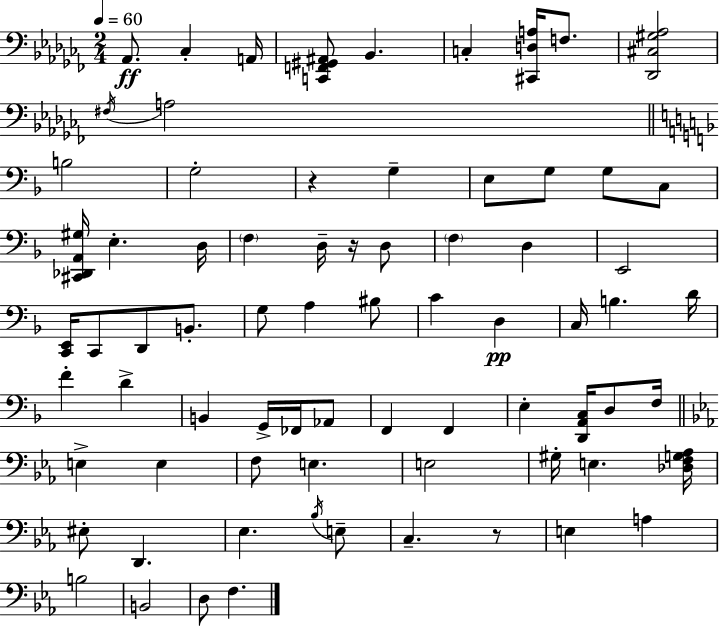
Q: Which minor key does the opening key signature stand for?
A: Ab minor